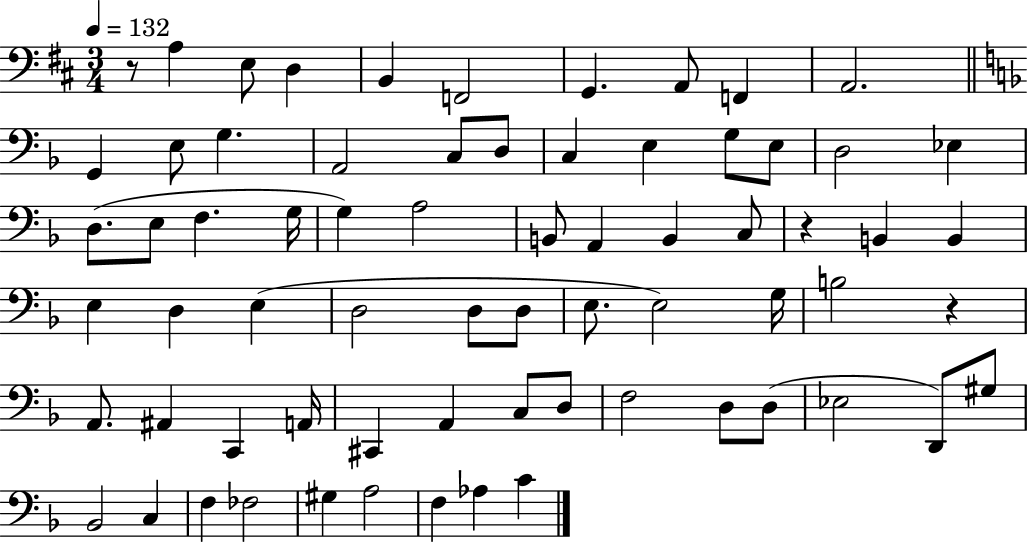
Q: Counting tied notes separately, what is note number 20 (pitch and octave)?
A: D3